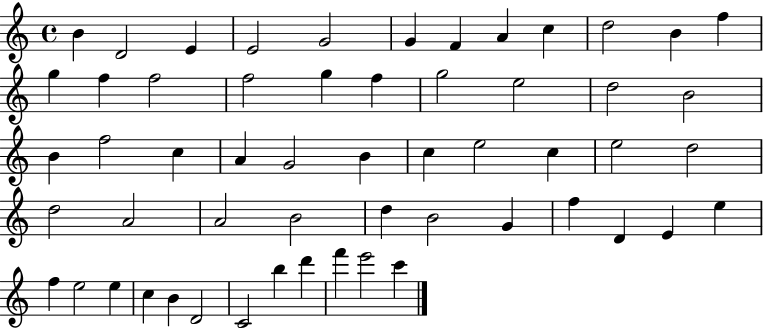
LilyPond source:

{
  \clef treble
  \time 4/4
  \defaultTimeSignature
  \key c \major
  b'4 d'2 e'4 | e'2 g'2 | g'4 f'4 a'4 c''4 | d''2 b'4 f''4 | \break g''4 f''4 f''2 | f''2 g''4 f''4 | g''2 e''2 | d''2 b'2 | \break b'4 f''2 c''4 | a'4 g'2 b'4 | c''4 e''2 c''4 | e''2 d''2 | \break d''2 a'2 | a'2 b'2 | d''4 b'2 g'4 | f''4 d'4 e'4 e''4 | \break f''4 e''2 e''4 | c''4 b'4 d'2 | c'2 b''4 d'''4 | f'''4 e'''2 c'''4 | \break \bar "|."
}